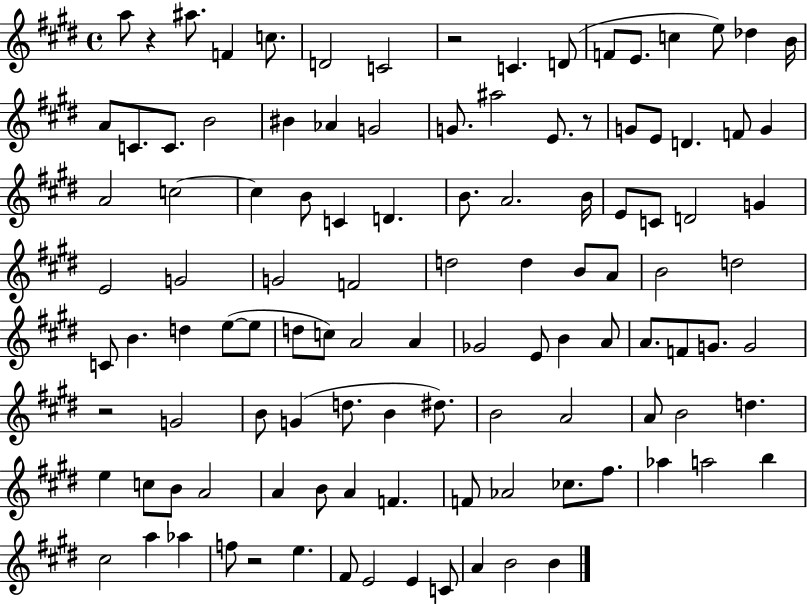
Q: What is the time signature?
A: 4/4